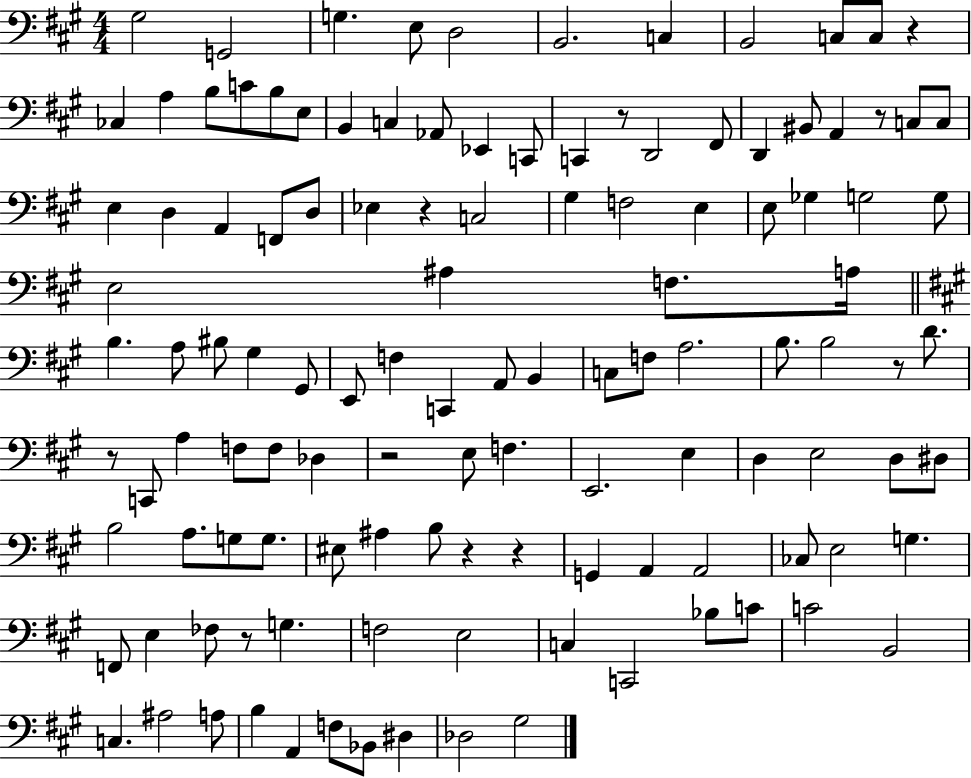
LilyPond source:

{
  \clef bass
  \numericTimeSignature
  \time 4/4
  \key a \major
  gis2 g,2 | g4. e8 d2 | b,2. c4 | b,2 c8 c8 r4 | \break ces4 a4 b8 c'8 b8 e8 | b,4 c4 aes,8 ees,4 c,8 | c,4 r8 d,2 fis,8 | d,4 bis,8 a,4 r8 c8 c8 | \break e4 d4 a,4 f,8 d8 | ees4 r4 c2 | gis4 f2 e4 | e8 ges4 g2 g8 | \break e2 ais4 f8. a16 | \bar "||" \break \key a \major b4. a8 bis8 gis4 gis,8 | e,8 f4 c,4 a,8 b,4 | c8 f8 a2. | b8. b2 r8 d'8. | \break r8 c,8 a4 f8 f8 des4 | r2 e8 f4. | e,2. e4 | d4 e2 d8 dis8 | \break b2 a8. g8 g8. | eis8 ais4 b8 r4 r4 | g,4 a,4 a,2 | ces8 e2 g4. | \break f,8 e4 fes8 r8 g4. | f2 e2 | c4 c,2 bes8 c'8 | c'2 b,2 | \break c4. ais2 a8 | b4 a,4 f8 bes,8 dis4 | des2 gis2 | \bar "|."
}